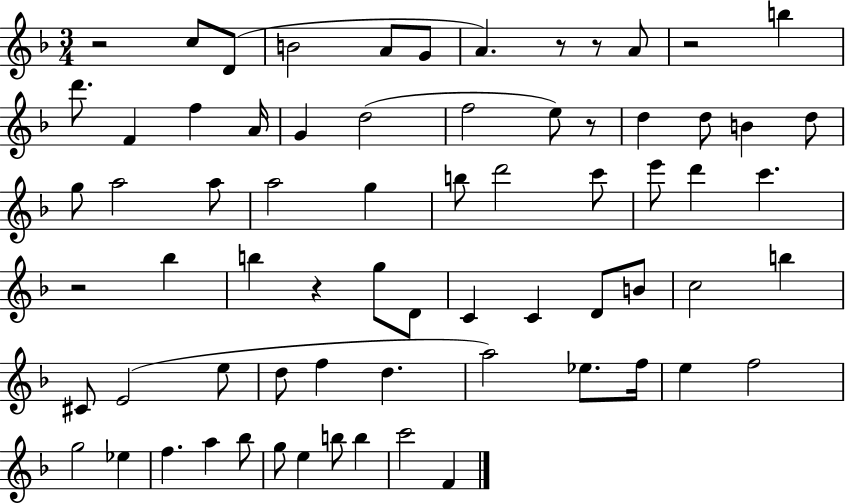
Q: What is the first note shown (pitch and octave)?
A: C5